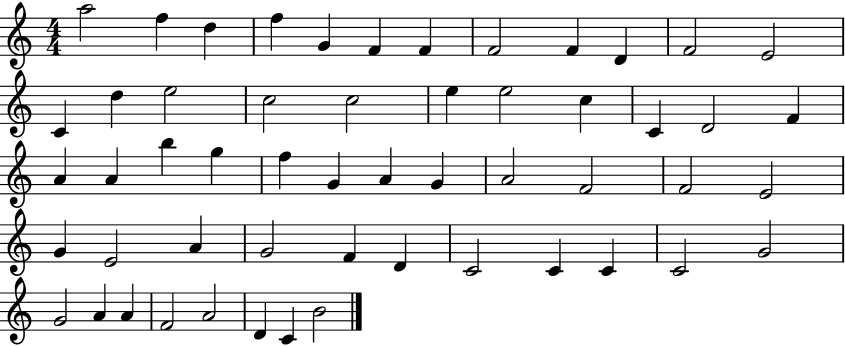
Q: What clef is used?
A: treble